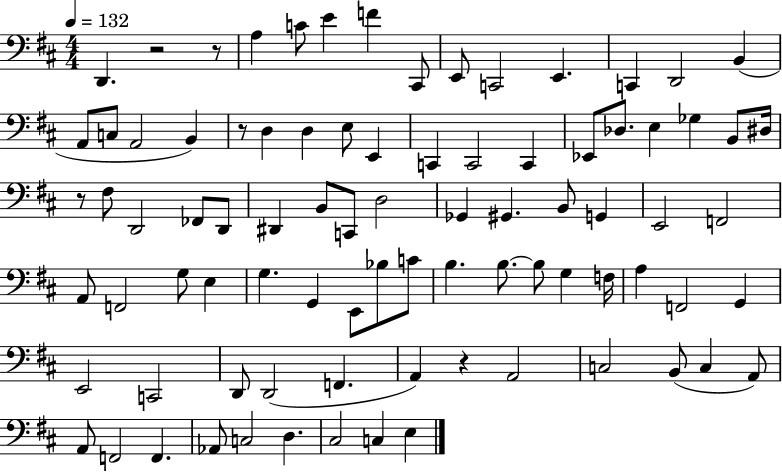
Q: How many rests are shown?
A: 5